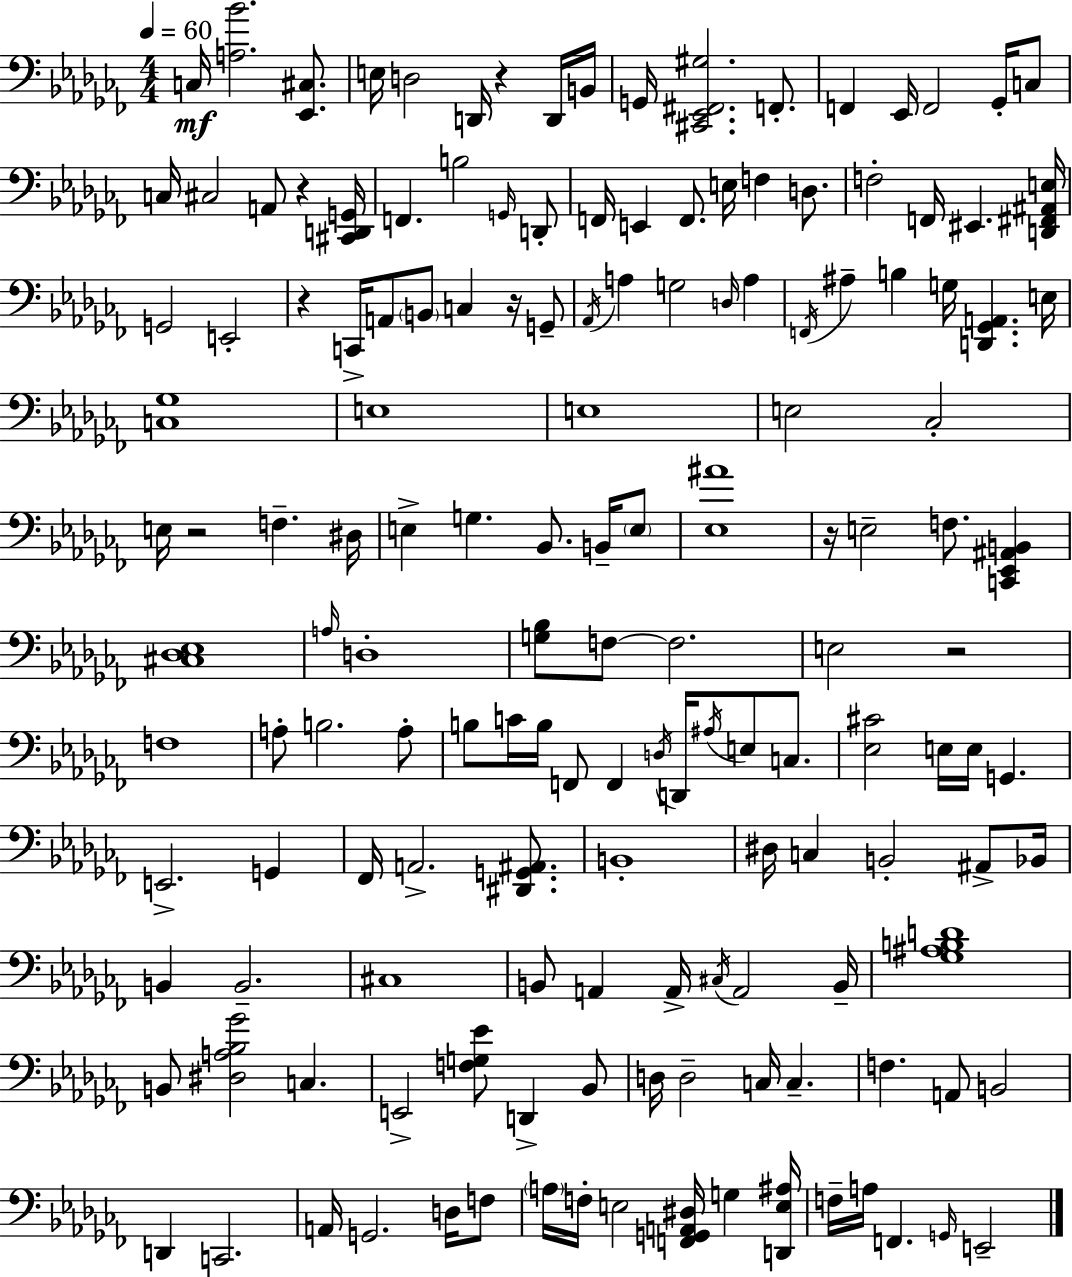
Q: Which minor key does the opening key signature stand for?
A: Ab minor